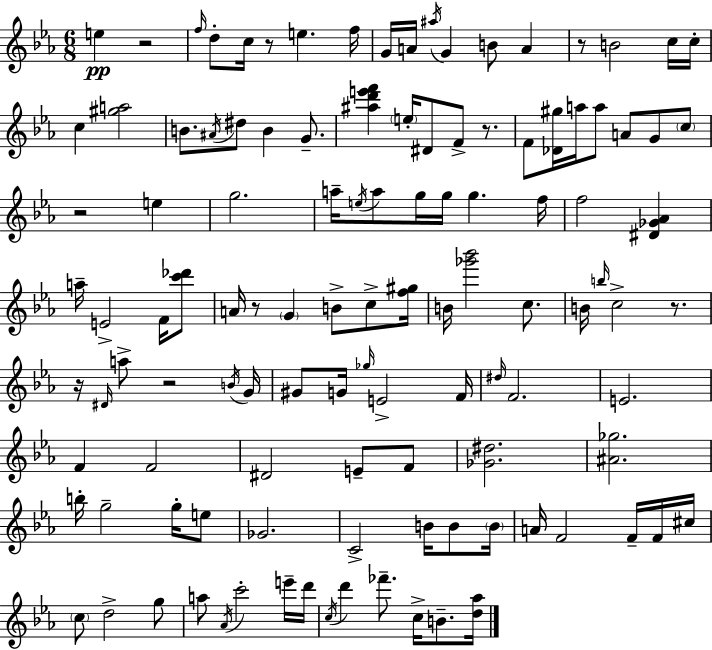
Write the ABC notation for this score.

X:1
T:
M:6/8
L:1/8
K:Cm
!pp!=e2 z4 | {f/2} .d c/2 z =e3 f/2 | G/2 =A/2 {/^a/2} G2 =B =A2 | z =B4 c/2 .c/2 |
c2 [^g=a]4 | =B3/2 {/^A/2} ^d =B2 !tenuto!G3/2 | [^ad'=e'f']2 .=e/2 ^D !accent!F z3/2 | F [_D^g]/2 =a/2 =a =A =G c |
z4 =e2 | g6 | !tenuto!=a/2 {/=e/2} =a g/2 g/2 g3 f/2 | f4 [^D_GA]2 |
!tenuto!=a/2 !accent!=E4 F/2 [c'_d'] | =A/2 z G2 !accent!=B !accent!c [f^g]/2 | =B/2 [_g'_b']4 c3/2 | =B/2 {=b/2} !accent!c4 z3/2 |
z/2 {^D/2} !accent!=a z4 {/=B/2} G/2 | ^G =G/2 {_g/2} !accent!=E4 F/2 | {^d/2} F6 | =E6 |
F2 F4 | ^D4 !tenuto!=E F | [_G^d]6 | [^A_g]6 |
.=b/2 !tenuto!g4 .g/2 =e | _G6 | !accent!C4 =B/2 =B =B/2 | =A/2 F4 !tenuto!F/2 F/2 ^c/2 |
c !accent!d4 g | =a {/_A/2} .c'4 !tenuto!=e'/2 d'/2 | {/c/2} d'2 !tenuto!_f'3/2 !accent!c/2 !tenuto!=B3/2 [da]/2 |]